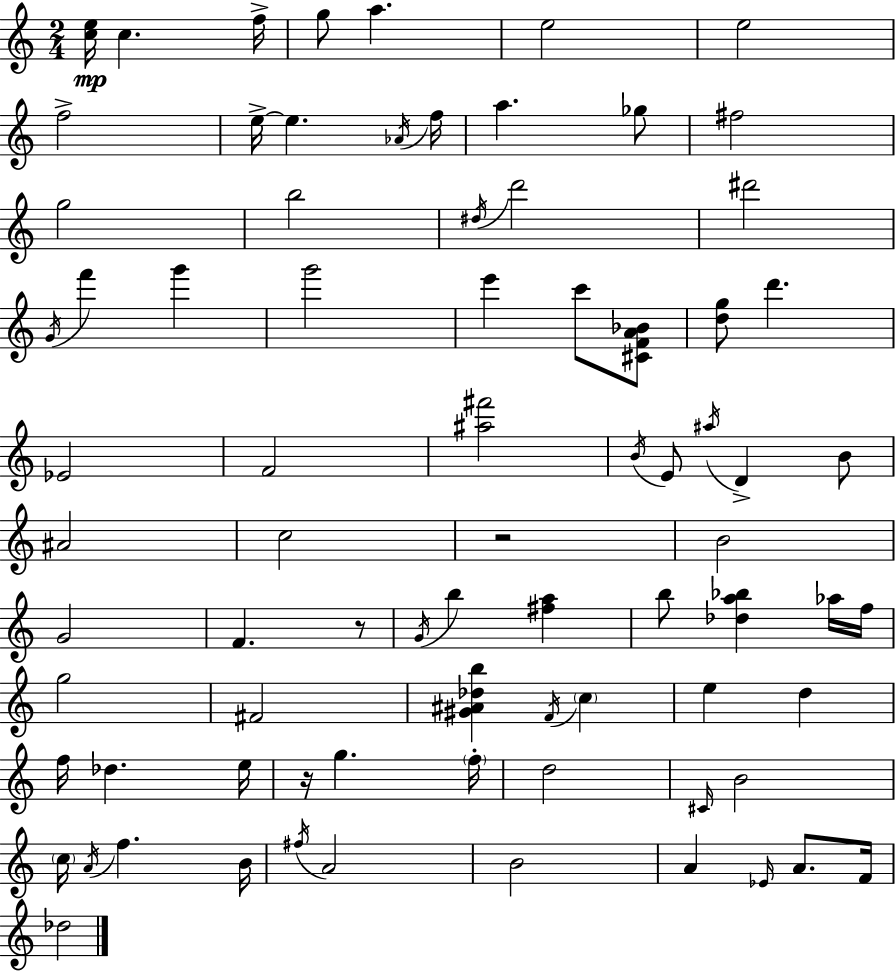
{
  \clef treble
  \numericTimeSignature
  \time 2/4
  \key c \major
  <c'' e''>16\mp c''4. f''16-> | g''8 a''4. | e''2 | e''2 | \break f''2-> | e''16->~ e''4. \acciaccatura { aes'16 } f''16 | a''4. ges''8 | fis''2 | \break g''2 | b''2 | \acciaccatura { dis''16 } d'''2 | dis'''2 | \break \acciaccatura { g'16 } f'''4 g'''4 | g'''2 | e'''4 c'''8 <cis' f' a' bes'>8 | <d'' g''>8 d'''4. | \break ees'2 | f'2 | <ais'' fis'''>2 | \acciaccatura { b'16 } e'8 \acciaccatura { ais''16 } d'4-> b'8 | \break ais'2 | c''2 | r2 | b'2 | \break g'2 | f'4. r8 | \acciaccatura { g'16 } b''4 <fis'' a''>4 | b''8 <des'' a'' bes''>4 aes''16 f''16 | \break g''2 | fis'2 | <gis' ais' des'' b''>4 \acciaccatura { f'16 } \parenthesize c''4 | e''4 d''4 | \break f''16 des''4. e''16 | r16 g''4. \parenthesize f''16-. | d''2 | \grace { cis'16 } b'2 | \break \parenthesize c''16 \acciaccatura { a'16 } f''4. b'16 | \acciaccatura { fis''16 } a'2 | b'2 | a'4 \grace { ees'16 } a'8. f'16 | \break des''2 | \bar "|."
}